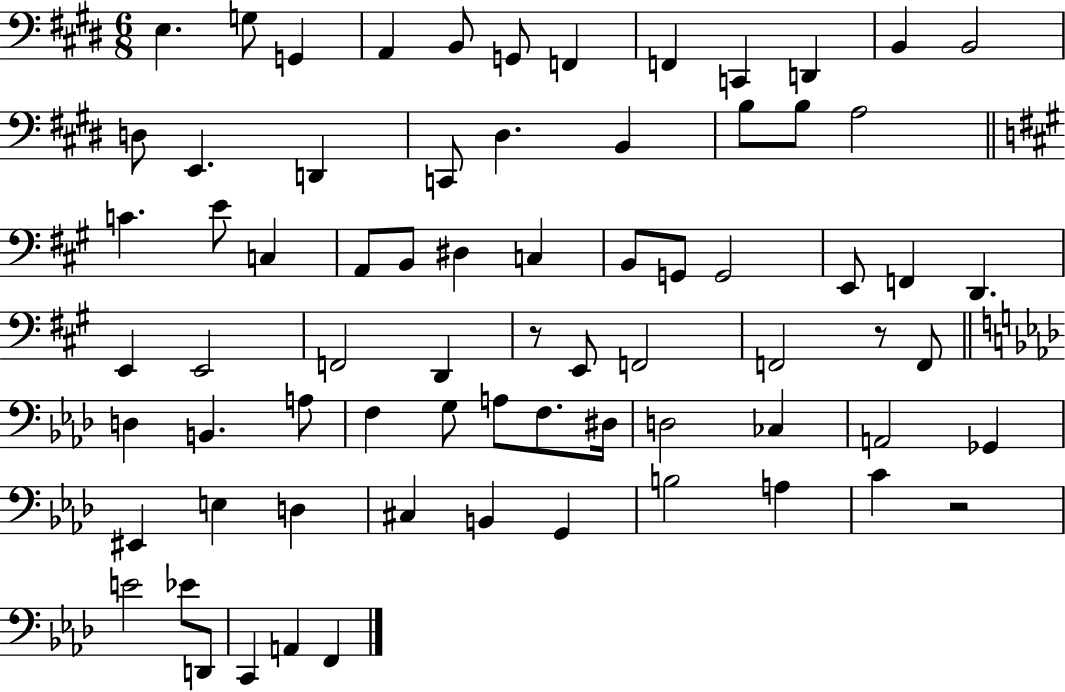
E3/q. G3/e G2/q A2/q B2/e G2/e F2/q F2/q C2/q D2/q B2/q B2/h D3/e E2/q. D2/q C2/e D#3/q. B2/q B3/e B3/e A3/h C4/q. E4/e C3/q A2/e B2/e D#3/q C3/q B2/e G2/e G2/h E2/e F2/q D2/q. E2/q E2/h F2/h D2/q R/e E2/e F2/h F2/h R/e F2/e D3/q B2/q. A3/e F3/q G3/e A3/e F3/e. D#3/s D3/h Cb3/q A2/h Gb2/q E#2/q E3/q D3/q C#3/q B2/q G2/q B3/h A3/q C4/q R/h E4/h Eb4/e D2/e C2/q A2/q F2/q